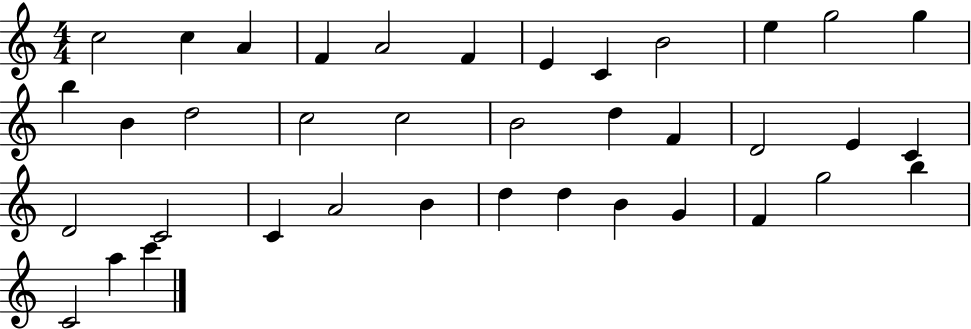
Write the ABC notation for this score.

X:1
T:
M:4/4
L:1/8
K:C
c4 c2 A2 | F2 A4 F2 | E2 C2 B4 | e2 g4 g2 |
b2 B2 d4 | c4 c4 | B4 d2 F2 | D4 E2 C2 |
D4 C4 | C2 A4 B2 | d2 d2 B2 G2 | F2 g4 b2 |
C4 a2 c'2 |]